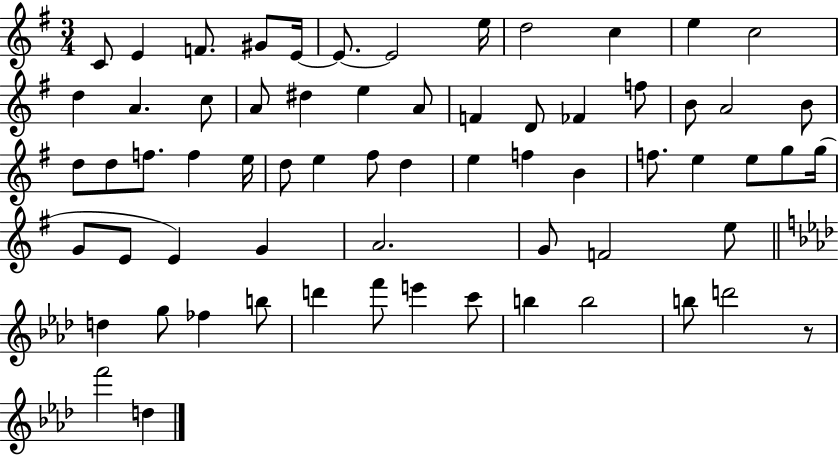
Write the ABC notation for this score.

X:1
T:
M:3/4
L:1/8
K:G
C E2 =F3/2 ^G E/2- | E3/2- E4 e/2 | d4 c2 | e2 c4 |
d2 A3 c | A ^d2 e2 A | =F2 D _F2 =f | B A4 B |
d d =f3/2 =f2 e/2 | d e2 f d2 | e2 =f2 B2 | =f3/2 e2 e g (g/2 |
G E E2) G2 | A6 | G =F4 e ||
K:Ab
=d2 g _f2 =b | =d'2 f' =e'2 c' | =b2 =b4 | =b =d'4 z |
f'4 =d2 |]